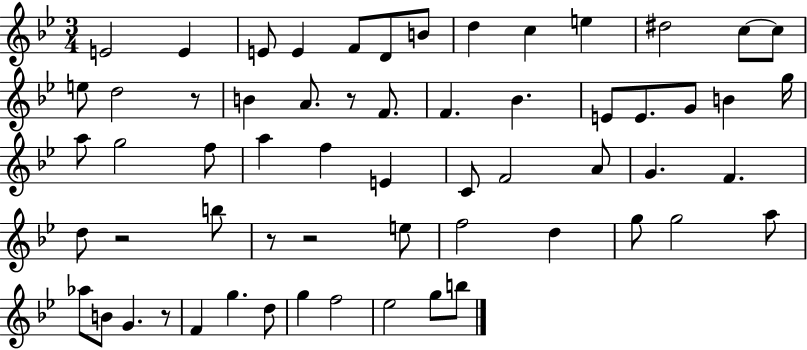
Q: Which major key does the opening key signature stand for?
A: Bb major